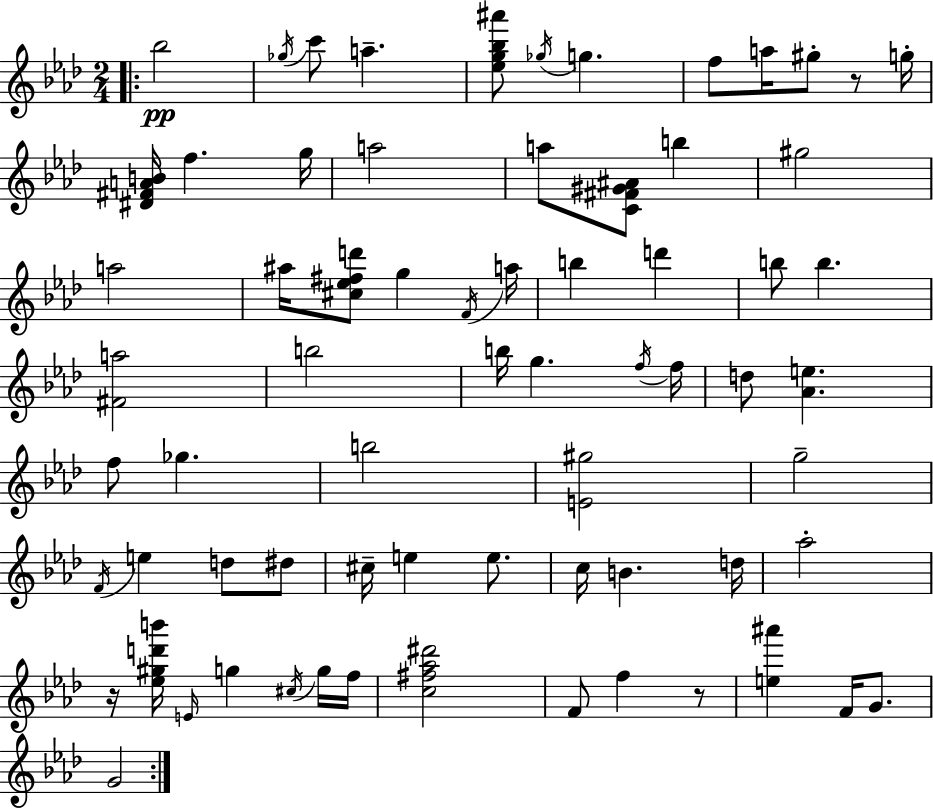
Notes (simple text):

Bb5/h {Gb5/s} C6/e A5/q. [Eb5,G5,Bb5,A#6]/e {Gb5/s} G5/q. F5/e A5/s G#5/e R/e G5/s [D#4,F#4,A4,B4]/s F5/q. G5/s A5/h A5/e [C4,F#4,G#4,A#4]/e B5/q G#5/h A5/h A#5/s [C#5,Eb5,F#5,D6]/e G5/q {F4/s} A5/s B5/q D6/q B5/e B5/q. [F#4,A5]/h B5/h B5/s G5/q. {F5/s} F5/s D5/e [Ab4,E5]/q. F5/e Gb5/q. B5/h [E4,G#5]/h G5/h {F4/s} E5/q D5/e D#5/e C#5/s E5/q E5/e. C5/s B4/q. D5/s Ab5/h R/s [Eb5,G#5,D6,B6]/s {E4/s} G5/q {C#5/s} G5/s F5/s [C5,F#5,Ab5,D#6]/h F4/e F5/q R/e [E5,A#6]/q F4/s G4/e. G4/h